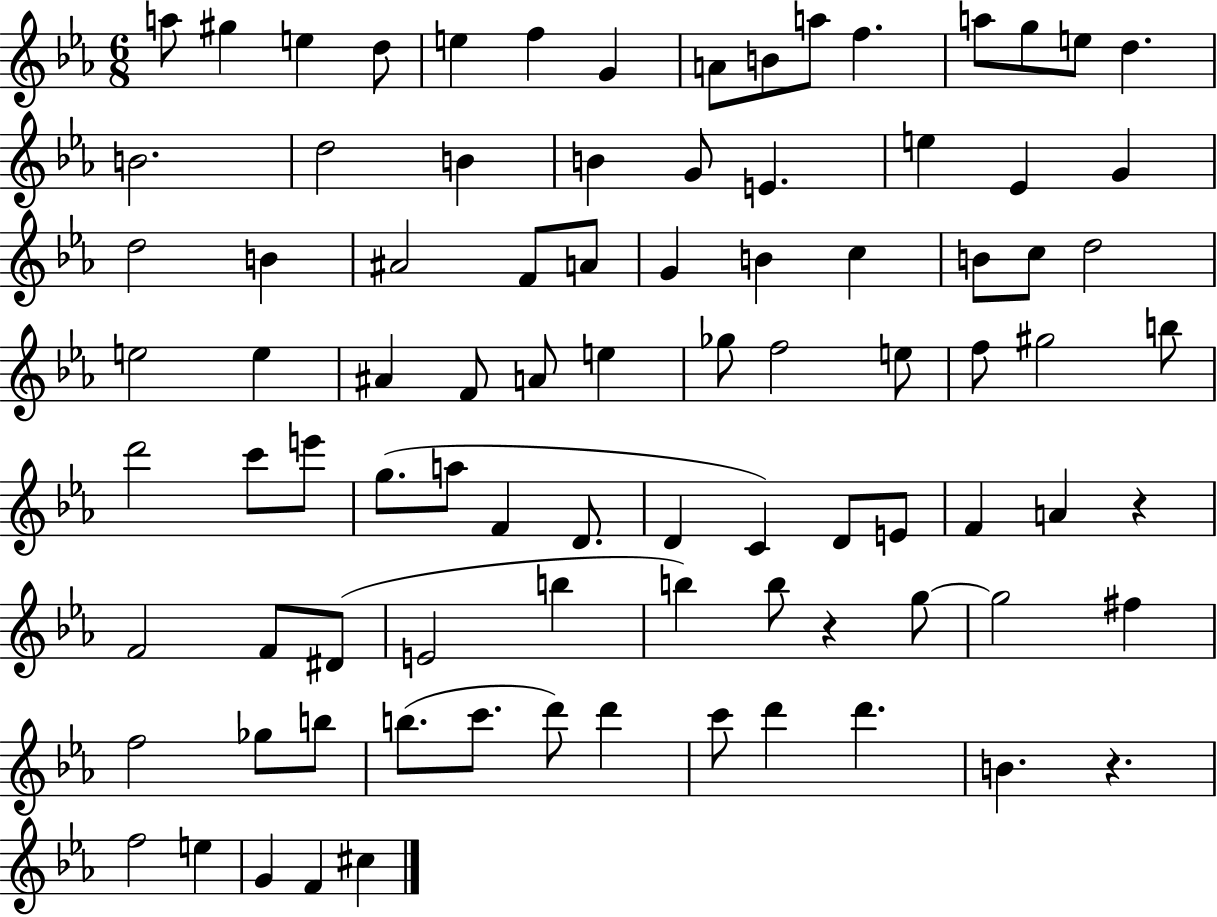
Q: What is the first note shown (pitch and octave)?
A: A5